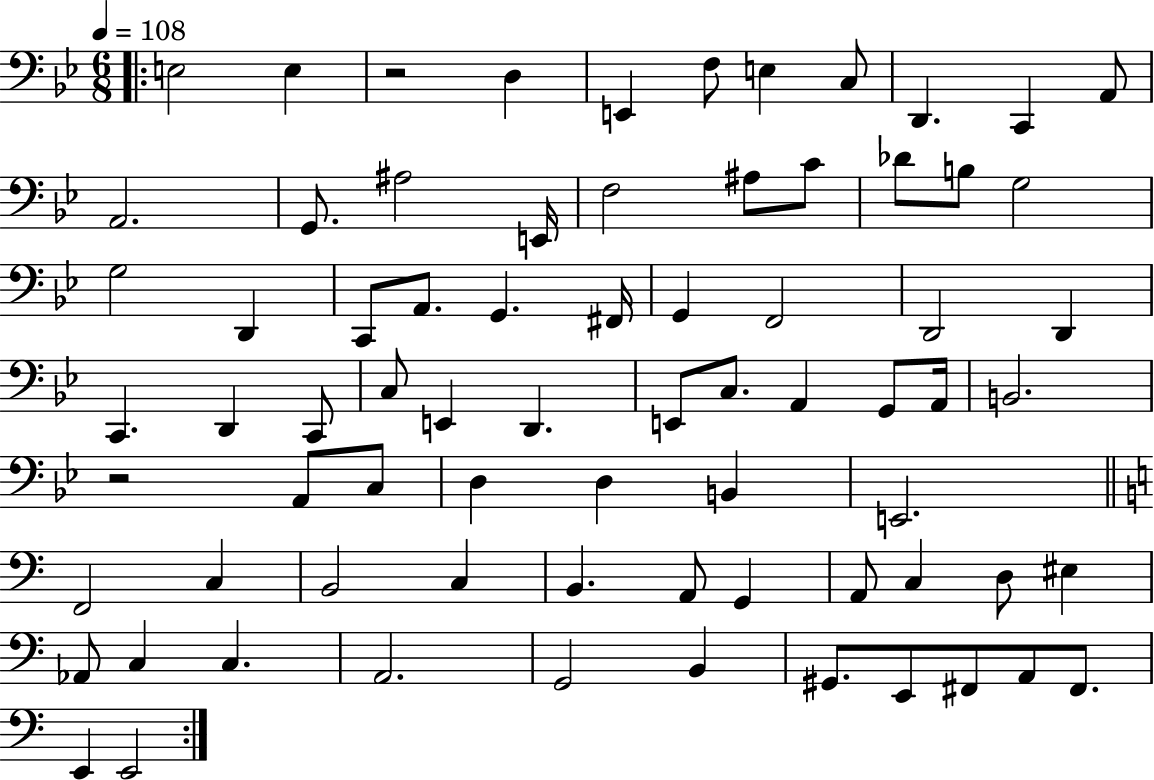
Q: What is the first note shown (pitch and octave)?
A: E3